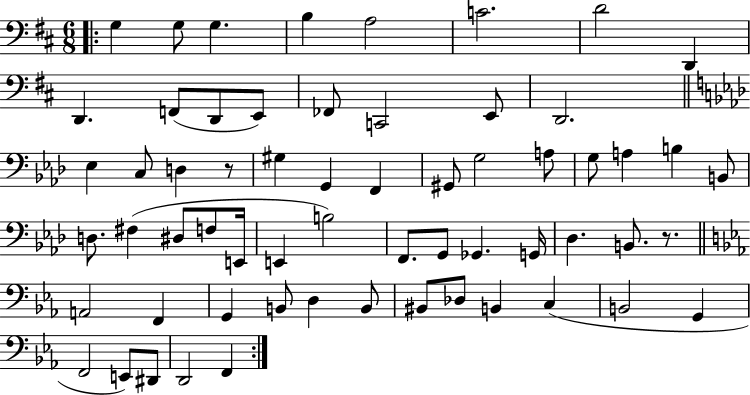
G3/q G3/e G3/q. B3/q A3/h C4/h. D4/h D2/q D2/q. F2/e D2/e E2/e Fb2/e C2/h E2/e D2/h. Eb3/q C3/e D3/q R/e G#3/q G2/q F2/q G#2/e G3/h A3/e G3/e A3/q B3/q B2/e D3/e. F#3/q D#3/e F3/e E2/s E2/q B3/h F2/e. G2/e Gb2/q. G2/s Db3/q. B2/e. R/e. A2/h F2/q G2/q B2/e D3/q B2/e B#2/e Db3/e B2/q C3/q B2/h G2/q F2/h E2/e D#2/e D2/h F2/q